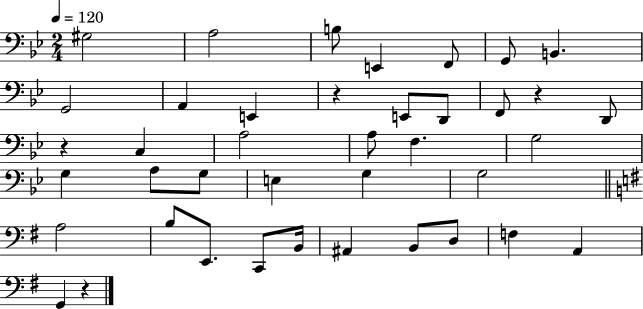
G#3/h A3/h B3/e E2/q F2/e G2/e B2/q. G2/h A2/q E2/q R/q E2/e D2/e F2/e R/q D2/e R/q C3/q A3/h A3/e F3/q. G3/h G3/q A3/e G3/e E3/q G3/q G3/h A3/h B3/e E2/e. C2/e B2/s A#2/q B2/e D3/e F3/q A2/q G2/q R/q